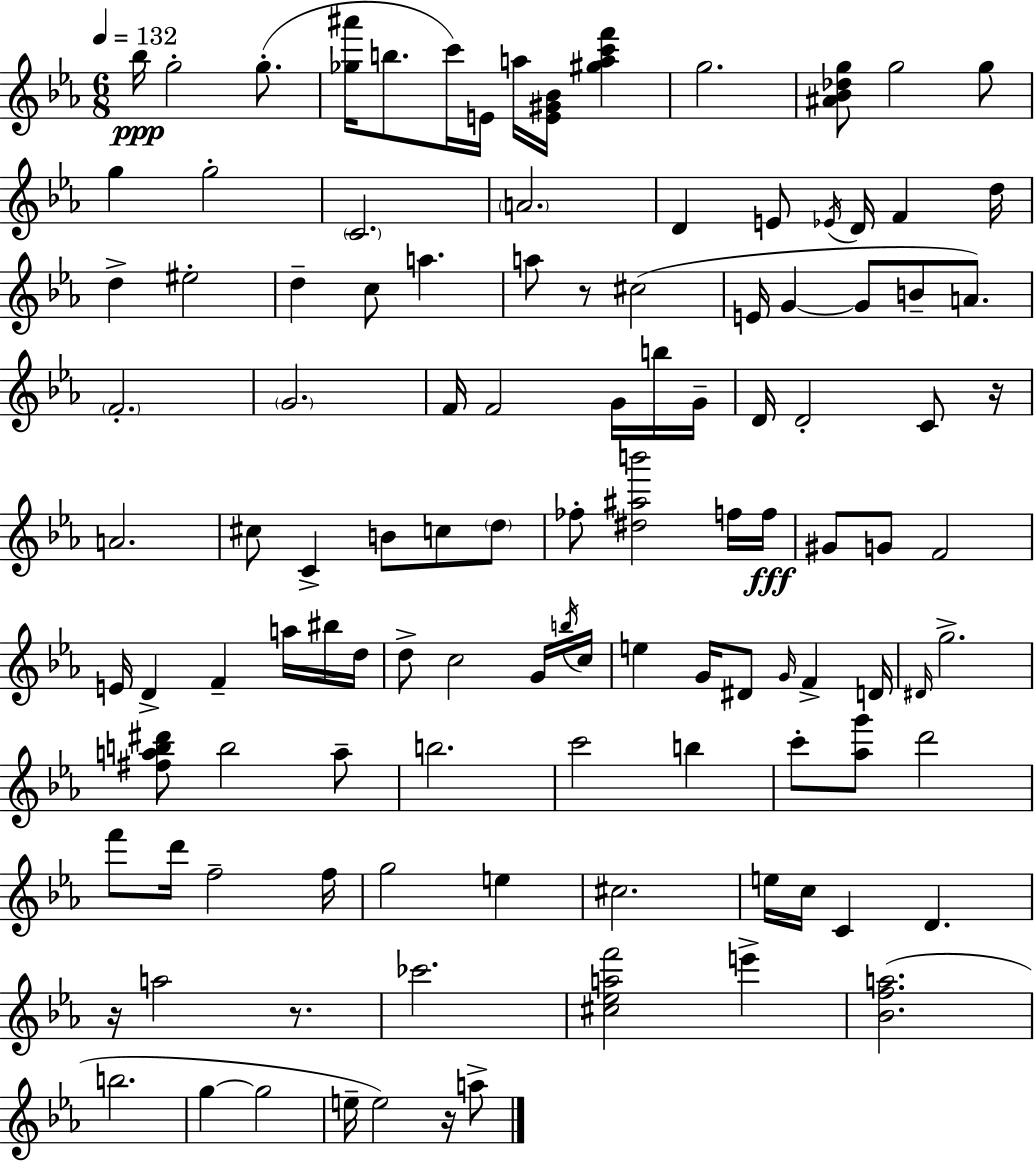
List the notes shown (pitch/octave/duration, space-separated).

Bb5/s G5/h G5/e. [Gb5,A#6]/s B5/e. C6/s E4/s A5/s [E4,G#4,Bb4]/s [G#5,A5,C6,F6]/q G5/h. [A#4,Bb4,Db5,G5]/e G5/h G5/e G5/q G5/h C4/h. A4/h. D4/q E4/e {Eb4/s} D4/s F4/q D5/s D5/q E#5/h D5/q C5/e A5/q. A5/e R/e C#5/h E4/s G4/q G4/e B4/e A4/e. F4/h. G4/h. F4/s F4/h G4/s B5/s G4/s D4/s D4/h C4/e R/s A4/h. C#5/e C4/q B4/e C5/e D5/e Fb5/e [D#5,A#5,B6]/h F5/s F5/s G#4/e G4/e F4/h E4/s D4/q F4/q A5/s B#5/s D5/s D5/e C5/h G4/s {B5/s} C5/s E5/q G4/s D#4/e {G4/s} F4/q D4/s {D#4/s} G5/h. [F#5,A5,B5,D#6]/e B5/h A5/e B5/h. C6/h B5/q C6/e [Ab5,G6]/e D6/h F6/e D6/s F5/h F5/s G5/h E5/q C#5/h. E5/s C5/s C4/q D4/q. R/s A5/h R/e. Cb6/h. [C#5,Eb5,A5,F6]/h E6/q [Bb4,F5,A5]/h. B5/h. G5/q G5/h E5/s E5/h R/s A5/e